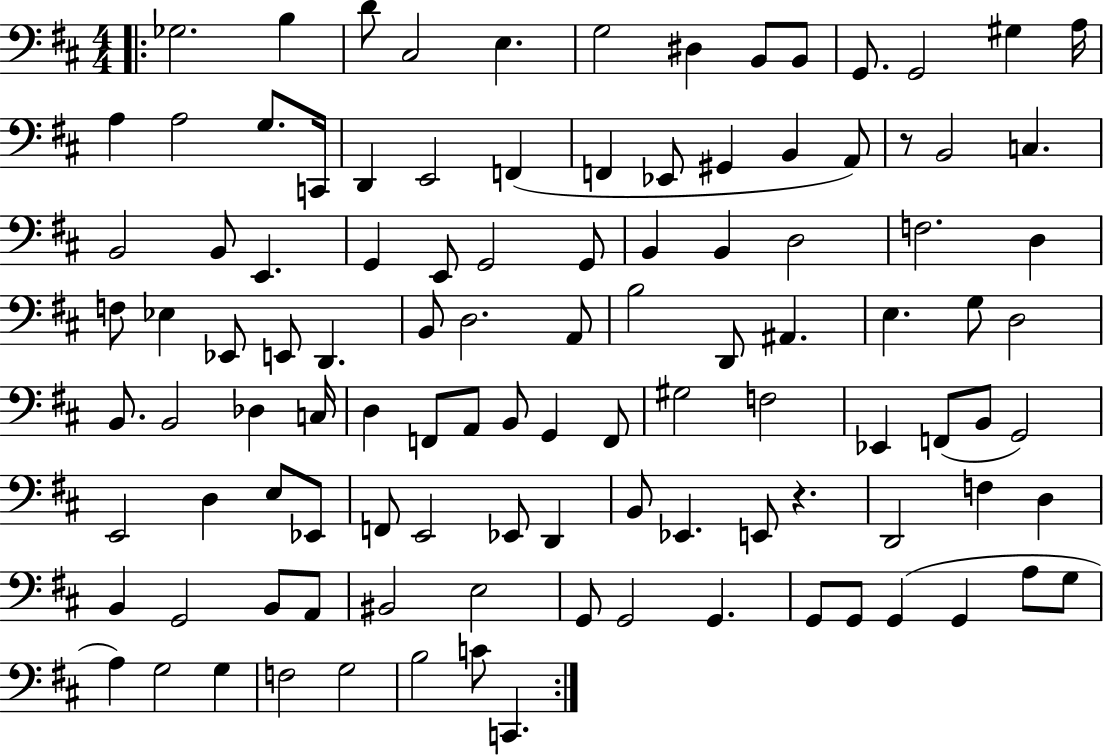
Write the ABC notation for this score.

X:1
T:
M:4/4
L:1/8
K:D clef=bass
|: _G,6 B,2 | D C,4 E,3 | G,4 ^D,2 B,, B,, | G,,3/2 G,,4 ^G,2 A,/2 |
A,2 A,4 G,3/2 =C,,/2 | D,,2 E,,4 (=F,,2 | =F,,2 _E,, ^G,,2 B,,2 A,,) | z B,,4 =C,3 |
B,,4 B,, E,,3 | G,,2 E,, G,,4 G,, | B,,2 B,,2 D,4 | =F,6 D,2 |
=F, _E,2 _E,, =E,, D,,3 | B,, D,6 A,, | B,4 D,, ^A,,3 | E,3 G, D,4 |
B,,3/2 B,,4 _D,2 =C,/2 | D,2 =F,, A,, B,, G,,2 =F,, | ^G,4 =F,4 | _E,,2 (=F,, B,, G,,4) |
E,,4 D,2 E, _E,, | =F,, E,,4 _E,, D,,2 | B,, _E,,3 =E,, z3 | D,,4 =F,2 D,2 |
B,,2 G,,4 B,, A,, | ^B,,4 E,4 | G,, G,,4 G,,3 | G,, G,, (G,,2 G,,2 A, G, |
A,2) G,4 G,2 | =F,4 G,4 | B,4 =C =C,,3 :|